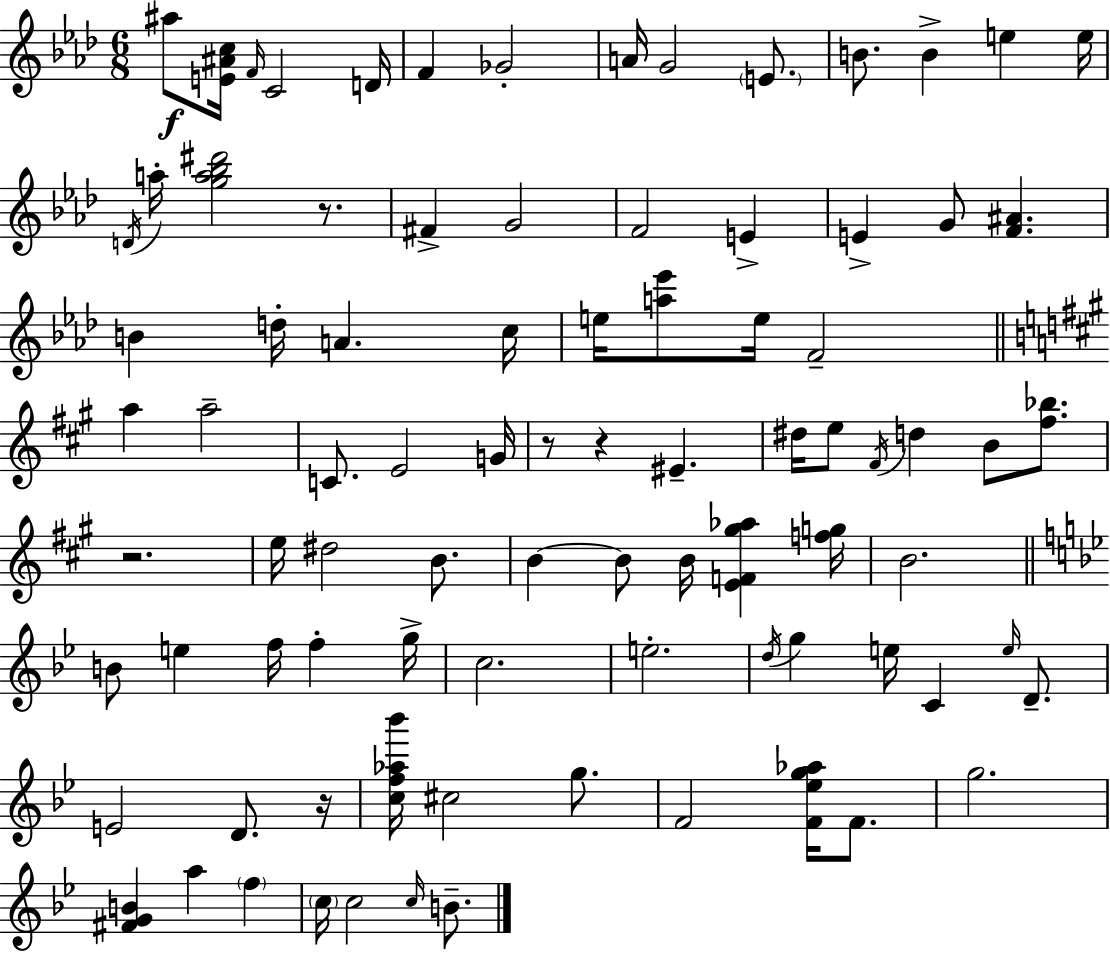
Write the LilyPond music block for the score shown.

{
  \clef treble
  \numericTimeSignature
  \time 6/8
  \key f \minor
  ais''8\f <e' ais' c''>16 \grace { f'16 } c'2 d'16 | f'4 ges'2-. | a'16 g'2 \parenthesize e'8. | b'8. b'4-> e''4 e''16 | \break \acciaccatura { d'16 } a''16-. <g'' a'' bes'' dis'''>2 r8. | fis'4-> g'2 | f'2 e'4-> | e'4-> g'8 <f' ais'>4. | \break b'4 d''16-. a'4. c''16 | e''16 <a'' ees'''>8 e''16 f'2-- | \bar "||" \break \key a \major a''4 a''2-- | c'8. e'2 g'16 | r8 r4 eis'4.-- | dis''16 e''8 \acciaccatura { fis'16 } d''4 b'8 <fis'' bes''>8. | \break r2. | e''16 dis''2 b'8. | b'4~ b'8 b'16 <e' f' gis'' aes''>4 <f'' g''>16 | b'2. | \break \bar "||" \break \key g \minor b'8 e''4 f''16 f''4-. g''16-> | c''2. | e''2.-. | \acciaccatura { d''16 } g''4 e''16 c'4 \grace { e''16 } d'8.-- | \break e'2 d'8. r16 | <c'' f'' aes'' bes'''>16 cis''2 g''8. | f'2 <f' ees'' g'' aes''>16 f'8. | g''2. | \break <fis' g' b'>4 a''4 \parenthesize f''4 | \parenthesize c''16 c''2 \grace { c''16 } b'8.-- | \bar "|."
}